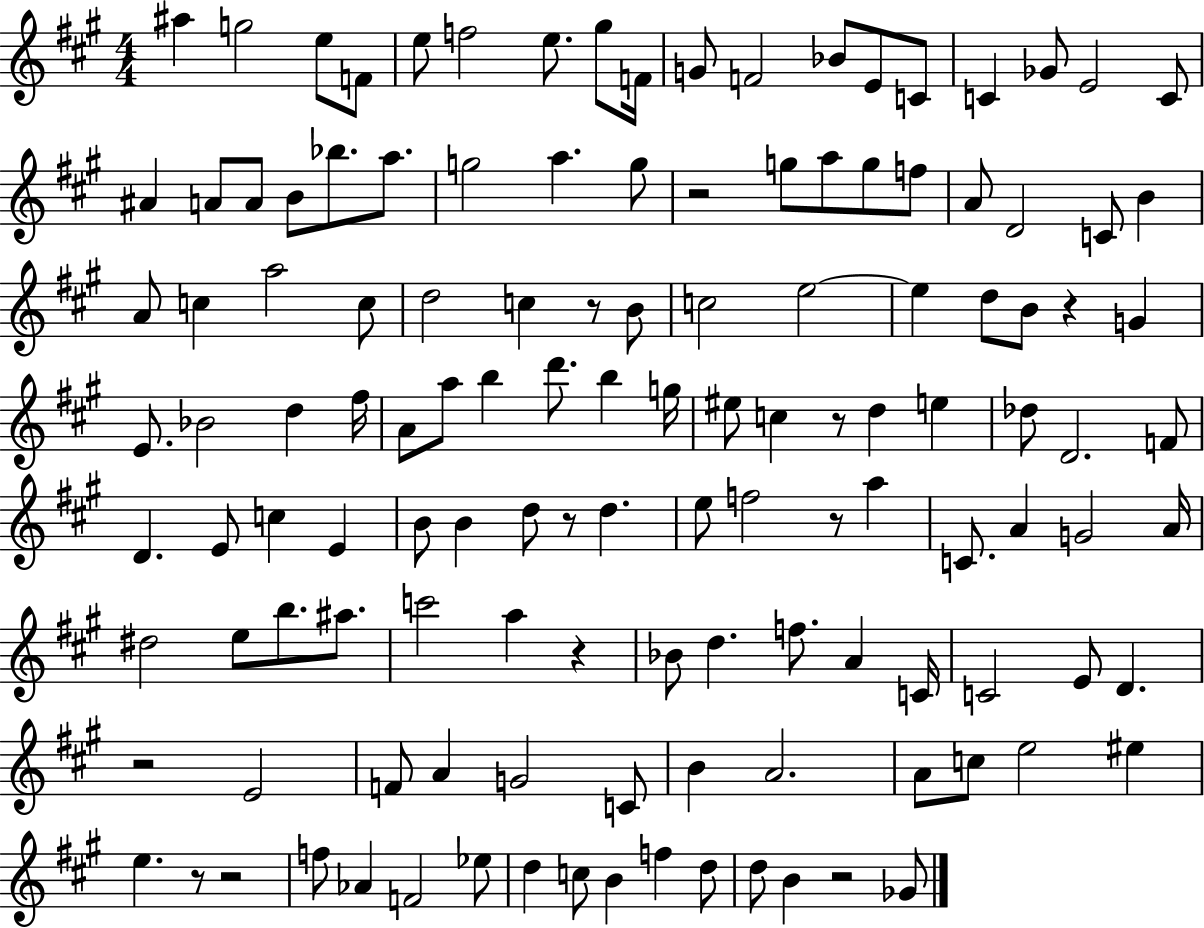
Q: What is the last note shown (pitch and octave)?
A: Gb4